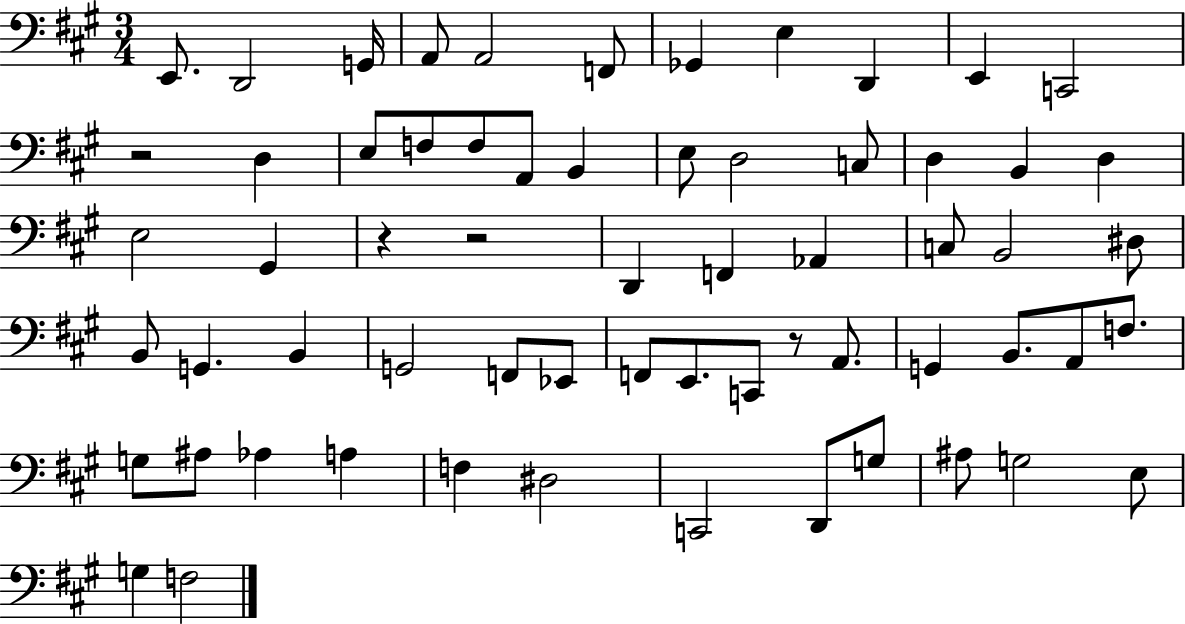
X:1
T:
M:3/4
L:1/8
K:A clef=bass
E,,3/2 D,,4 =G,,/2 | A,, A,,4 =F,, | _G,,2 E,2 D,,2 | E,,2 =C,,4 |
z4 D,2 | E, =F, =F, A,, B,,2 | E, D,4 =C, | D,2 B,,2 D,2 |
E,4 G,,2 | z2 z4 | D,,2 =F,,2 _A,,2 | =C, B,,4 ^D, |
B,, =G,,3 B,,2 | =G,,4 =F,, _E,, | =F,, E,,3/2 =C,, z A,,3/2 | =G,,2 B,,3/2 A,, =F,3/2 |
=G, ^A, _A,2 =A,2 | =F,2 ^D,4 | =C,,4 D,, =G, | ^A, =G,4 E, |
=G,2 =F,4 |]